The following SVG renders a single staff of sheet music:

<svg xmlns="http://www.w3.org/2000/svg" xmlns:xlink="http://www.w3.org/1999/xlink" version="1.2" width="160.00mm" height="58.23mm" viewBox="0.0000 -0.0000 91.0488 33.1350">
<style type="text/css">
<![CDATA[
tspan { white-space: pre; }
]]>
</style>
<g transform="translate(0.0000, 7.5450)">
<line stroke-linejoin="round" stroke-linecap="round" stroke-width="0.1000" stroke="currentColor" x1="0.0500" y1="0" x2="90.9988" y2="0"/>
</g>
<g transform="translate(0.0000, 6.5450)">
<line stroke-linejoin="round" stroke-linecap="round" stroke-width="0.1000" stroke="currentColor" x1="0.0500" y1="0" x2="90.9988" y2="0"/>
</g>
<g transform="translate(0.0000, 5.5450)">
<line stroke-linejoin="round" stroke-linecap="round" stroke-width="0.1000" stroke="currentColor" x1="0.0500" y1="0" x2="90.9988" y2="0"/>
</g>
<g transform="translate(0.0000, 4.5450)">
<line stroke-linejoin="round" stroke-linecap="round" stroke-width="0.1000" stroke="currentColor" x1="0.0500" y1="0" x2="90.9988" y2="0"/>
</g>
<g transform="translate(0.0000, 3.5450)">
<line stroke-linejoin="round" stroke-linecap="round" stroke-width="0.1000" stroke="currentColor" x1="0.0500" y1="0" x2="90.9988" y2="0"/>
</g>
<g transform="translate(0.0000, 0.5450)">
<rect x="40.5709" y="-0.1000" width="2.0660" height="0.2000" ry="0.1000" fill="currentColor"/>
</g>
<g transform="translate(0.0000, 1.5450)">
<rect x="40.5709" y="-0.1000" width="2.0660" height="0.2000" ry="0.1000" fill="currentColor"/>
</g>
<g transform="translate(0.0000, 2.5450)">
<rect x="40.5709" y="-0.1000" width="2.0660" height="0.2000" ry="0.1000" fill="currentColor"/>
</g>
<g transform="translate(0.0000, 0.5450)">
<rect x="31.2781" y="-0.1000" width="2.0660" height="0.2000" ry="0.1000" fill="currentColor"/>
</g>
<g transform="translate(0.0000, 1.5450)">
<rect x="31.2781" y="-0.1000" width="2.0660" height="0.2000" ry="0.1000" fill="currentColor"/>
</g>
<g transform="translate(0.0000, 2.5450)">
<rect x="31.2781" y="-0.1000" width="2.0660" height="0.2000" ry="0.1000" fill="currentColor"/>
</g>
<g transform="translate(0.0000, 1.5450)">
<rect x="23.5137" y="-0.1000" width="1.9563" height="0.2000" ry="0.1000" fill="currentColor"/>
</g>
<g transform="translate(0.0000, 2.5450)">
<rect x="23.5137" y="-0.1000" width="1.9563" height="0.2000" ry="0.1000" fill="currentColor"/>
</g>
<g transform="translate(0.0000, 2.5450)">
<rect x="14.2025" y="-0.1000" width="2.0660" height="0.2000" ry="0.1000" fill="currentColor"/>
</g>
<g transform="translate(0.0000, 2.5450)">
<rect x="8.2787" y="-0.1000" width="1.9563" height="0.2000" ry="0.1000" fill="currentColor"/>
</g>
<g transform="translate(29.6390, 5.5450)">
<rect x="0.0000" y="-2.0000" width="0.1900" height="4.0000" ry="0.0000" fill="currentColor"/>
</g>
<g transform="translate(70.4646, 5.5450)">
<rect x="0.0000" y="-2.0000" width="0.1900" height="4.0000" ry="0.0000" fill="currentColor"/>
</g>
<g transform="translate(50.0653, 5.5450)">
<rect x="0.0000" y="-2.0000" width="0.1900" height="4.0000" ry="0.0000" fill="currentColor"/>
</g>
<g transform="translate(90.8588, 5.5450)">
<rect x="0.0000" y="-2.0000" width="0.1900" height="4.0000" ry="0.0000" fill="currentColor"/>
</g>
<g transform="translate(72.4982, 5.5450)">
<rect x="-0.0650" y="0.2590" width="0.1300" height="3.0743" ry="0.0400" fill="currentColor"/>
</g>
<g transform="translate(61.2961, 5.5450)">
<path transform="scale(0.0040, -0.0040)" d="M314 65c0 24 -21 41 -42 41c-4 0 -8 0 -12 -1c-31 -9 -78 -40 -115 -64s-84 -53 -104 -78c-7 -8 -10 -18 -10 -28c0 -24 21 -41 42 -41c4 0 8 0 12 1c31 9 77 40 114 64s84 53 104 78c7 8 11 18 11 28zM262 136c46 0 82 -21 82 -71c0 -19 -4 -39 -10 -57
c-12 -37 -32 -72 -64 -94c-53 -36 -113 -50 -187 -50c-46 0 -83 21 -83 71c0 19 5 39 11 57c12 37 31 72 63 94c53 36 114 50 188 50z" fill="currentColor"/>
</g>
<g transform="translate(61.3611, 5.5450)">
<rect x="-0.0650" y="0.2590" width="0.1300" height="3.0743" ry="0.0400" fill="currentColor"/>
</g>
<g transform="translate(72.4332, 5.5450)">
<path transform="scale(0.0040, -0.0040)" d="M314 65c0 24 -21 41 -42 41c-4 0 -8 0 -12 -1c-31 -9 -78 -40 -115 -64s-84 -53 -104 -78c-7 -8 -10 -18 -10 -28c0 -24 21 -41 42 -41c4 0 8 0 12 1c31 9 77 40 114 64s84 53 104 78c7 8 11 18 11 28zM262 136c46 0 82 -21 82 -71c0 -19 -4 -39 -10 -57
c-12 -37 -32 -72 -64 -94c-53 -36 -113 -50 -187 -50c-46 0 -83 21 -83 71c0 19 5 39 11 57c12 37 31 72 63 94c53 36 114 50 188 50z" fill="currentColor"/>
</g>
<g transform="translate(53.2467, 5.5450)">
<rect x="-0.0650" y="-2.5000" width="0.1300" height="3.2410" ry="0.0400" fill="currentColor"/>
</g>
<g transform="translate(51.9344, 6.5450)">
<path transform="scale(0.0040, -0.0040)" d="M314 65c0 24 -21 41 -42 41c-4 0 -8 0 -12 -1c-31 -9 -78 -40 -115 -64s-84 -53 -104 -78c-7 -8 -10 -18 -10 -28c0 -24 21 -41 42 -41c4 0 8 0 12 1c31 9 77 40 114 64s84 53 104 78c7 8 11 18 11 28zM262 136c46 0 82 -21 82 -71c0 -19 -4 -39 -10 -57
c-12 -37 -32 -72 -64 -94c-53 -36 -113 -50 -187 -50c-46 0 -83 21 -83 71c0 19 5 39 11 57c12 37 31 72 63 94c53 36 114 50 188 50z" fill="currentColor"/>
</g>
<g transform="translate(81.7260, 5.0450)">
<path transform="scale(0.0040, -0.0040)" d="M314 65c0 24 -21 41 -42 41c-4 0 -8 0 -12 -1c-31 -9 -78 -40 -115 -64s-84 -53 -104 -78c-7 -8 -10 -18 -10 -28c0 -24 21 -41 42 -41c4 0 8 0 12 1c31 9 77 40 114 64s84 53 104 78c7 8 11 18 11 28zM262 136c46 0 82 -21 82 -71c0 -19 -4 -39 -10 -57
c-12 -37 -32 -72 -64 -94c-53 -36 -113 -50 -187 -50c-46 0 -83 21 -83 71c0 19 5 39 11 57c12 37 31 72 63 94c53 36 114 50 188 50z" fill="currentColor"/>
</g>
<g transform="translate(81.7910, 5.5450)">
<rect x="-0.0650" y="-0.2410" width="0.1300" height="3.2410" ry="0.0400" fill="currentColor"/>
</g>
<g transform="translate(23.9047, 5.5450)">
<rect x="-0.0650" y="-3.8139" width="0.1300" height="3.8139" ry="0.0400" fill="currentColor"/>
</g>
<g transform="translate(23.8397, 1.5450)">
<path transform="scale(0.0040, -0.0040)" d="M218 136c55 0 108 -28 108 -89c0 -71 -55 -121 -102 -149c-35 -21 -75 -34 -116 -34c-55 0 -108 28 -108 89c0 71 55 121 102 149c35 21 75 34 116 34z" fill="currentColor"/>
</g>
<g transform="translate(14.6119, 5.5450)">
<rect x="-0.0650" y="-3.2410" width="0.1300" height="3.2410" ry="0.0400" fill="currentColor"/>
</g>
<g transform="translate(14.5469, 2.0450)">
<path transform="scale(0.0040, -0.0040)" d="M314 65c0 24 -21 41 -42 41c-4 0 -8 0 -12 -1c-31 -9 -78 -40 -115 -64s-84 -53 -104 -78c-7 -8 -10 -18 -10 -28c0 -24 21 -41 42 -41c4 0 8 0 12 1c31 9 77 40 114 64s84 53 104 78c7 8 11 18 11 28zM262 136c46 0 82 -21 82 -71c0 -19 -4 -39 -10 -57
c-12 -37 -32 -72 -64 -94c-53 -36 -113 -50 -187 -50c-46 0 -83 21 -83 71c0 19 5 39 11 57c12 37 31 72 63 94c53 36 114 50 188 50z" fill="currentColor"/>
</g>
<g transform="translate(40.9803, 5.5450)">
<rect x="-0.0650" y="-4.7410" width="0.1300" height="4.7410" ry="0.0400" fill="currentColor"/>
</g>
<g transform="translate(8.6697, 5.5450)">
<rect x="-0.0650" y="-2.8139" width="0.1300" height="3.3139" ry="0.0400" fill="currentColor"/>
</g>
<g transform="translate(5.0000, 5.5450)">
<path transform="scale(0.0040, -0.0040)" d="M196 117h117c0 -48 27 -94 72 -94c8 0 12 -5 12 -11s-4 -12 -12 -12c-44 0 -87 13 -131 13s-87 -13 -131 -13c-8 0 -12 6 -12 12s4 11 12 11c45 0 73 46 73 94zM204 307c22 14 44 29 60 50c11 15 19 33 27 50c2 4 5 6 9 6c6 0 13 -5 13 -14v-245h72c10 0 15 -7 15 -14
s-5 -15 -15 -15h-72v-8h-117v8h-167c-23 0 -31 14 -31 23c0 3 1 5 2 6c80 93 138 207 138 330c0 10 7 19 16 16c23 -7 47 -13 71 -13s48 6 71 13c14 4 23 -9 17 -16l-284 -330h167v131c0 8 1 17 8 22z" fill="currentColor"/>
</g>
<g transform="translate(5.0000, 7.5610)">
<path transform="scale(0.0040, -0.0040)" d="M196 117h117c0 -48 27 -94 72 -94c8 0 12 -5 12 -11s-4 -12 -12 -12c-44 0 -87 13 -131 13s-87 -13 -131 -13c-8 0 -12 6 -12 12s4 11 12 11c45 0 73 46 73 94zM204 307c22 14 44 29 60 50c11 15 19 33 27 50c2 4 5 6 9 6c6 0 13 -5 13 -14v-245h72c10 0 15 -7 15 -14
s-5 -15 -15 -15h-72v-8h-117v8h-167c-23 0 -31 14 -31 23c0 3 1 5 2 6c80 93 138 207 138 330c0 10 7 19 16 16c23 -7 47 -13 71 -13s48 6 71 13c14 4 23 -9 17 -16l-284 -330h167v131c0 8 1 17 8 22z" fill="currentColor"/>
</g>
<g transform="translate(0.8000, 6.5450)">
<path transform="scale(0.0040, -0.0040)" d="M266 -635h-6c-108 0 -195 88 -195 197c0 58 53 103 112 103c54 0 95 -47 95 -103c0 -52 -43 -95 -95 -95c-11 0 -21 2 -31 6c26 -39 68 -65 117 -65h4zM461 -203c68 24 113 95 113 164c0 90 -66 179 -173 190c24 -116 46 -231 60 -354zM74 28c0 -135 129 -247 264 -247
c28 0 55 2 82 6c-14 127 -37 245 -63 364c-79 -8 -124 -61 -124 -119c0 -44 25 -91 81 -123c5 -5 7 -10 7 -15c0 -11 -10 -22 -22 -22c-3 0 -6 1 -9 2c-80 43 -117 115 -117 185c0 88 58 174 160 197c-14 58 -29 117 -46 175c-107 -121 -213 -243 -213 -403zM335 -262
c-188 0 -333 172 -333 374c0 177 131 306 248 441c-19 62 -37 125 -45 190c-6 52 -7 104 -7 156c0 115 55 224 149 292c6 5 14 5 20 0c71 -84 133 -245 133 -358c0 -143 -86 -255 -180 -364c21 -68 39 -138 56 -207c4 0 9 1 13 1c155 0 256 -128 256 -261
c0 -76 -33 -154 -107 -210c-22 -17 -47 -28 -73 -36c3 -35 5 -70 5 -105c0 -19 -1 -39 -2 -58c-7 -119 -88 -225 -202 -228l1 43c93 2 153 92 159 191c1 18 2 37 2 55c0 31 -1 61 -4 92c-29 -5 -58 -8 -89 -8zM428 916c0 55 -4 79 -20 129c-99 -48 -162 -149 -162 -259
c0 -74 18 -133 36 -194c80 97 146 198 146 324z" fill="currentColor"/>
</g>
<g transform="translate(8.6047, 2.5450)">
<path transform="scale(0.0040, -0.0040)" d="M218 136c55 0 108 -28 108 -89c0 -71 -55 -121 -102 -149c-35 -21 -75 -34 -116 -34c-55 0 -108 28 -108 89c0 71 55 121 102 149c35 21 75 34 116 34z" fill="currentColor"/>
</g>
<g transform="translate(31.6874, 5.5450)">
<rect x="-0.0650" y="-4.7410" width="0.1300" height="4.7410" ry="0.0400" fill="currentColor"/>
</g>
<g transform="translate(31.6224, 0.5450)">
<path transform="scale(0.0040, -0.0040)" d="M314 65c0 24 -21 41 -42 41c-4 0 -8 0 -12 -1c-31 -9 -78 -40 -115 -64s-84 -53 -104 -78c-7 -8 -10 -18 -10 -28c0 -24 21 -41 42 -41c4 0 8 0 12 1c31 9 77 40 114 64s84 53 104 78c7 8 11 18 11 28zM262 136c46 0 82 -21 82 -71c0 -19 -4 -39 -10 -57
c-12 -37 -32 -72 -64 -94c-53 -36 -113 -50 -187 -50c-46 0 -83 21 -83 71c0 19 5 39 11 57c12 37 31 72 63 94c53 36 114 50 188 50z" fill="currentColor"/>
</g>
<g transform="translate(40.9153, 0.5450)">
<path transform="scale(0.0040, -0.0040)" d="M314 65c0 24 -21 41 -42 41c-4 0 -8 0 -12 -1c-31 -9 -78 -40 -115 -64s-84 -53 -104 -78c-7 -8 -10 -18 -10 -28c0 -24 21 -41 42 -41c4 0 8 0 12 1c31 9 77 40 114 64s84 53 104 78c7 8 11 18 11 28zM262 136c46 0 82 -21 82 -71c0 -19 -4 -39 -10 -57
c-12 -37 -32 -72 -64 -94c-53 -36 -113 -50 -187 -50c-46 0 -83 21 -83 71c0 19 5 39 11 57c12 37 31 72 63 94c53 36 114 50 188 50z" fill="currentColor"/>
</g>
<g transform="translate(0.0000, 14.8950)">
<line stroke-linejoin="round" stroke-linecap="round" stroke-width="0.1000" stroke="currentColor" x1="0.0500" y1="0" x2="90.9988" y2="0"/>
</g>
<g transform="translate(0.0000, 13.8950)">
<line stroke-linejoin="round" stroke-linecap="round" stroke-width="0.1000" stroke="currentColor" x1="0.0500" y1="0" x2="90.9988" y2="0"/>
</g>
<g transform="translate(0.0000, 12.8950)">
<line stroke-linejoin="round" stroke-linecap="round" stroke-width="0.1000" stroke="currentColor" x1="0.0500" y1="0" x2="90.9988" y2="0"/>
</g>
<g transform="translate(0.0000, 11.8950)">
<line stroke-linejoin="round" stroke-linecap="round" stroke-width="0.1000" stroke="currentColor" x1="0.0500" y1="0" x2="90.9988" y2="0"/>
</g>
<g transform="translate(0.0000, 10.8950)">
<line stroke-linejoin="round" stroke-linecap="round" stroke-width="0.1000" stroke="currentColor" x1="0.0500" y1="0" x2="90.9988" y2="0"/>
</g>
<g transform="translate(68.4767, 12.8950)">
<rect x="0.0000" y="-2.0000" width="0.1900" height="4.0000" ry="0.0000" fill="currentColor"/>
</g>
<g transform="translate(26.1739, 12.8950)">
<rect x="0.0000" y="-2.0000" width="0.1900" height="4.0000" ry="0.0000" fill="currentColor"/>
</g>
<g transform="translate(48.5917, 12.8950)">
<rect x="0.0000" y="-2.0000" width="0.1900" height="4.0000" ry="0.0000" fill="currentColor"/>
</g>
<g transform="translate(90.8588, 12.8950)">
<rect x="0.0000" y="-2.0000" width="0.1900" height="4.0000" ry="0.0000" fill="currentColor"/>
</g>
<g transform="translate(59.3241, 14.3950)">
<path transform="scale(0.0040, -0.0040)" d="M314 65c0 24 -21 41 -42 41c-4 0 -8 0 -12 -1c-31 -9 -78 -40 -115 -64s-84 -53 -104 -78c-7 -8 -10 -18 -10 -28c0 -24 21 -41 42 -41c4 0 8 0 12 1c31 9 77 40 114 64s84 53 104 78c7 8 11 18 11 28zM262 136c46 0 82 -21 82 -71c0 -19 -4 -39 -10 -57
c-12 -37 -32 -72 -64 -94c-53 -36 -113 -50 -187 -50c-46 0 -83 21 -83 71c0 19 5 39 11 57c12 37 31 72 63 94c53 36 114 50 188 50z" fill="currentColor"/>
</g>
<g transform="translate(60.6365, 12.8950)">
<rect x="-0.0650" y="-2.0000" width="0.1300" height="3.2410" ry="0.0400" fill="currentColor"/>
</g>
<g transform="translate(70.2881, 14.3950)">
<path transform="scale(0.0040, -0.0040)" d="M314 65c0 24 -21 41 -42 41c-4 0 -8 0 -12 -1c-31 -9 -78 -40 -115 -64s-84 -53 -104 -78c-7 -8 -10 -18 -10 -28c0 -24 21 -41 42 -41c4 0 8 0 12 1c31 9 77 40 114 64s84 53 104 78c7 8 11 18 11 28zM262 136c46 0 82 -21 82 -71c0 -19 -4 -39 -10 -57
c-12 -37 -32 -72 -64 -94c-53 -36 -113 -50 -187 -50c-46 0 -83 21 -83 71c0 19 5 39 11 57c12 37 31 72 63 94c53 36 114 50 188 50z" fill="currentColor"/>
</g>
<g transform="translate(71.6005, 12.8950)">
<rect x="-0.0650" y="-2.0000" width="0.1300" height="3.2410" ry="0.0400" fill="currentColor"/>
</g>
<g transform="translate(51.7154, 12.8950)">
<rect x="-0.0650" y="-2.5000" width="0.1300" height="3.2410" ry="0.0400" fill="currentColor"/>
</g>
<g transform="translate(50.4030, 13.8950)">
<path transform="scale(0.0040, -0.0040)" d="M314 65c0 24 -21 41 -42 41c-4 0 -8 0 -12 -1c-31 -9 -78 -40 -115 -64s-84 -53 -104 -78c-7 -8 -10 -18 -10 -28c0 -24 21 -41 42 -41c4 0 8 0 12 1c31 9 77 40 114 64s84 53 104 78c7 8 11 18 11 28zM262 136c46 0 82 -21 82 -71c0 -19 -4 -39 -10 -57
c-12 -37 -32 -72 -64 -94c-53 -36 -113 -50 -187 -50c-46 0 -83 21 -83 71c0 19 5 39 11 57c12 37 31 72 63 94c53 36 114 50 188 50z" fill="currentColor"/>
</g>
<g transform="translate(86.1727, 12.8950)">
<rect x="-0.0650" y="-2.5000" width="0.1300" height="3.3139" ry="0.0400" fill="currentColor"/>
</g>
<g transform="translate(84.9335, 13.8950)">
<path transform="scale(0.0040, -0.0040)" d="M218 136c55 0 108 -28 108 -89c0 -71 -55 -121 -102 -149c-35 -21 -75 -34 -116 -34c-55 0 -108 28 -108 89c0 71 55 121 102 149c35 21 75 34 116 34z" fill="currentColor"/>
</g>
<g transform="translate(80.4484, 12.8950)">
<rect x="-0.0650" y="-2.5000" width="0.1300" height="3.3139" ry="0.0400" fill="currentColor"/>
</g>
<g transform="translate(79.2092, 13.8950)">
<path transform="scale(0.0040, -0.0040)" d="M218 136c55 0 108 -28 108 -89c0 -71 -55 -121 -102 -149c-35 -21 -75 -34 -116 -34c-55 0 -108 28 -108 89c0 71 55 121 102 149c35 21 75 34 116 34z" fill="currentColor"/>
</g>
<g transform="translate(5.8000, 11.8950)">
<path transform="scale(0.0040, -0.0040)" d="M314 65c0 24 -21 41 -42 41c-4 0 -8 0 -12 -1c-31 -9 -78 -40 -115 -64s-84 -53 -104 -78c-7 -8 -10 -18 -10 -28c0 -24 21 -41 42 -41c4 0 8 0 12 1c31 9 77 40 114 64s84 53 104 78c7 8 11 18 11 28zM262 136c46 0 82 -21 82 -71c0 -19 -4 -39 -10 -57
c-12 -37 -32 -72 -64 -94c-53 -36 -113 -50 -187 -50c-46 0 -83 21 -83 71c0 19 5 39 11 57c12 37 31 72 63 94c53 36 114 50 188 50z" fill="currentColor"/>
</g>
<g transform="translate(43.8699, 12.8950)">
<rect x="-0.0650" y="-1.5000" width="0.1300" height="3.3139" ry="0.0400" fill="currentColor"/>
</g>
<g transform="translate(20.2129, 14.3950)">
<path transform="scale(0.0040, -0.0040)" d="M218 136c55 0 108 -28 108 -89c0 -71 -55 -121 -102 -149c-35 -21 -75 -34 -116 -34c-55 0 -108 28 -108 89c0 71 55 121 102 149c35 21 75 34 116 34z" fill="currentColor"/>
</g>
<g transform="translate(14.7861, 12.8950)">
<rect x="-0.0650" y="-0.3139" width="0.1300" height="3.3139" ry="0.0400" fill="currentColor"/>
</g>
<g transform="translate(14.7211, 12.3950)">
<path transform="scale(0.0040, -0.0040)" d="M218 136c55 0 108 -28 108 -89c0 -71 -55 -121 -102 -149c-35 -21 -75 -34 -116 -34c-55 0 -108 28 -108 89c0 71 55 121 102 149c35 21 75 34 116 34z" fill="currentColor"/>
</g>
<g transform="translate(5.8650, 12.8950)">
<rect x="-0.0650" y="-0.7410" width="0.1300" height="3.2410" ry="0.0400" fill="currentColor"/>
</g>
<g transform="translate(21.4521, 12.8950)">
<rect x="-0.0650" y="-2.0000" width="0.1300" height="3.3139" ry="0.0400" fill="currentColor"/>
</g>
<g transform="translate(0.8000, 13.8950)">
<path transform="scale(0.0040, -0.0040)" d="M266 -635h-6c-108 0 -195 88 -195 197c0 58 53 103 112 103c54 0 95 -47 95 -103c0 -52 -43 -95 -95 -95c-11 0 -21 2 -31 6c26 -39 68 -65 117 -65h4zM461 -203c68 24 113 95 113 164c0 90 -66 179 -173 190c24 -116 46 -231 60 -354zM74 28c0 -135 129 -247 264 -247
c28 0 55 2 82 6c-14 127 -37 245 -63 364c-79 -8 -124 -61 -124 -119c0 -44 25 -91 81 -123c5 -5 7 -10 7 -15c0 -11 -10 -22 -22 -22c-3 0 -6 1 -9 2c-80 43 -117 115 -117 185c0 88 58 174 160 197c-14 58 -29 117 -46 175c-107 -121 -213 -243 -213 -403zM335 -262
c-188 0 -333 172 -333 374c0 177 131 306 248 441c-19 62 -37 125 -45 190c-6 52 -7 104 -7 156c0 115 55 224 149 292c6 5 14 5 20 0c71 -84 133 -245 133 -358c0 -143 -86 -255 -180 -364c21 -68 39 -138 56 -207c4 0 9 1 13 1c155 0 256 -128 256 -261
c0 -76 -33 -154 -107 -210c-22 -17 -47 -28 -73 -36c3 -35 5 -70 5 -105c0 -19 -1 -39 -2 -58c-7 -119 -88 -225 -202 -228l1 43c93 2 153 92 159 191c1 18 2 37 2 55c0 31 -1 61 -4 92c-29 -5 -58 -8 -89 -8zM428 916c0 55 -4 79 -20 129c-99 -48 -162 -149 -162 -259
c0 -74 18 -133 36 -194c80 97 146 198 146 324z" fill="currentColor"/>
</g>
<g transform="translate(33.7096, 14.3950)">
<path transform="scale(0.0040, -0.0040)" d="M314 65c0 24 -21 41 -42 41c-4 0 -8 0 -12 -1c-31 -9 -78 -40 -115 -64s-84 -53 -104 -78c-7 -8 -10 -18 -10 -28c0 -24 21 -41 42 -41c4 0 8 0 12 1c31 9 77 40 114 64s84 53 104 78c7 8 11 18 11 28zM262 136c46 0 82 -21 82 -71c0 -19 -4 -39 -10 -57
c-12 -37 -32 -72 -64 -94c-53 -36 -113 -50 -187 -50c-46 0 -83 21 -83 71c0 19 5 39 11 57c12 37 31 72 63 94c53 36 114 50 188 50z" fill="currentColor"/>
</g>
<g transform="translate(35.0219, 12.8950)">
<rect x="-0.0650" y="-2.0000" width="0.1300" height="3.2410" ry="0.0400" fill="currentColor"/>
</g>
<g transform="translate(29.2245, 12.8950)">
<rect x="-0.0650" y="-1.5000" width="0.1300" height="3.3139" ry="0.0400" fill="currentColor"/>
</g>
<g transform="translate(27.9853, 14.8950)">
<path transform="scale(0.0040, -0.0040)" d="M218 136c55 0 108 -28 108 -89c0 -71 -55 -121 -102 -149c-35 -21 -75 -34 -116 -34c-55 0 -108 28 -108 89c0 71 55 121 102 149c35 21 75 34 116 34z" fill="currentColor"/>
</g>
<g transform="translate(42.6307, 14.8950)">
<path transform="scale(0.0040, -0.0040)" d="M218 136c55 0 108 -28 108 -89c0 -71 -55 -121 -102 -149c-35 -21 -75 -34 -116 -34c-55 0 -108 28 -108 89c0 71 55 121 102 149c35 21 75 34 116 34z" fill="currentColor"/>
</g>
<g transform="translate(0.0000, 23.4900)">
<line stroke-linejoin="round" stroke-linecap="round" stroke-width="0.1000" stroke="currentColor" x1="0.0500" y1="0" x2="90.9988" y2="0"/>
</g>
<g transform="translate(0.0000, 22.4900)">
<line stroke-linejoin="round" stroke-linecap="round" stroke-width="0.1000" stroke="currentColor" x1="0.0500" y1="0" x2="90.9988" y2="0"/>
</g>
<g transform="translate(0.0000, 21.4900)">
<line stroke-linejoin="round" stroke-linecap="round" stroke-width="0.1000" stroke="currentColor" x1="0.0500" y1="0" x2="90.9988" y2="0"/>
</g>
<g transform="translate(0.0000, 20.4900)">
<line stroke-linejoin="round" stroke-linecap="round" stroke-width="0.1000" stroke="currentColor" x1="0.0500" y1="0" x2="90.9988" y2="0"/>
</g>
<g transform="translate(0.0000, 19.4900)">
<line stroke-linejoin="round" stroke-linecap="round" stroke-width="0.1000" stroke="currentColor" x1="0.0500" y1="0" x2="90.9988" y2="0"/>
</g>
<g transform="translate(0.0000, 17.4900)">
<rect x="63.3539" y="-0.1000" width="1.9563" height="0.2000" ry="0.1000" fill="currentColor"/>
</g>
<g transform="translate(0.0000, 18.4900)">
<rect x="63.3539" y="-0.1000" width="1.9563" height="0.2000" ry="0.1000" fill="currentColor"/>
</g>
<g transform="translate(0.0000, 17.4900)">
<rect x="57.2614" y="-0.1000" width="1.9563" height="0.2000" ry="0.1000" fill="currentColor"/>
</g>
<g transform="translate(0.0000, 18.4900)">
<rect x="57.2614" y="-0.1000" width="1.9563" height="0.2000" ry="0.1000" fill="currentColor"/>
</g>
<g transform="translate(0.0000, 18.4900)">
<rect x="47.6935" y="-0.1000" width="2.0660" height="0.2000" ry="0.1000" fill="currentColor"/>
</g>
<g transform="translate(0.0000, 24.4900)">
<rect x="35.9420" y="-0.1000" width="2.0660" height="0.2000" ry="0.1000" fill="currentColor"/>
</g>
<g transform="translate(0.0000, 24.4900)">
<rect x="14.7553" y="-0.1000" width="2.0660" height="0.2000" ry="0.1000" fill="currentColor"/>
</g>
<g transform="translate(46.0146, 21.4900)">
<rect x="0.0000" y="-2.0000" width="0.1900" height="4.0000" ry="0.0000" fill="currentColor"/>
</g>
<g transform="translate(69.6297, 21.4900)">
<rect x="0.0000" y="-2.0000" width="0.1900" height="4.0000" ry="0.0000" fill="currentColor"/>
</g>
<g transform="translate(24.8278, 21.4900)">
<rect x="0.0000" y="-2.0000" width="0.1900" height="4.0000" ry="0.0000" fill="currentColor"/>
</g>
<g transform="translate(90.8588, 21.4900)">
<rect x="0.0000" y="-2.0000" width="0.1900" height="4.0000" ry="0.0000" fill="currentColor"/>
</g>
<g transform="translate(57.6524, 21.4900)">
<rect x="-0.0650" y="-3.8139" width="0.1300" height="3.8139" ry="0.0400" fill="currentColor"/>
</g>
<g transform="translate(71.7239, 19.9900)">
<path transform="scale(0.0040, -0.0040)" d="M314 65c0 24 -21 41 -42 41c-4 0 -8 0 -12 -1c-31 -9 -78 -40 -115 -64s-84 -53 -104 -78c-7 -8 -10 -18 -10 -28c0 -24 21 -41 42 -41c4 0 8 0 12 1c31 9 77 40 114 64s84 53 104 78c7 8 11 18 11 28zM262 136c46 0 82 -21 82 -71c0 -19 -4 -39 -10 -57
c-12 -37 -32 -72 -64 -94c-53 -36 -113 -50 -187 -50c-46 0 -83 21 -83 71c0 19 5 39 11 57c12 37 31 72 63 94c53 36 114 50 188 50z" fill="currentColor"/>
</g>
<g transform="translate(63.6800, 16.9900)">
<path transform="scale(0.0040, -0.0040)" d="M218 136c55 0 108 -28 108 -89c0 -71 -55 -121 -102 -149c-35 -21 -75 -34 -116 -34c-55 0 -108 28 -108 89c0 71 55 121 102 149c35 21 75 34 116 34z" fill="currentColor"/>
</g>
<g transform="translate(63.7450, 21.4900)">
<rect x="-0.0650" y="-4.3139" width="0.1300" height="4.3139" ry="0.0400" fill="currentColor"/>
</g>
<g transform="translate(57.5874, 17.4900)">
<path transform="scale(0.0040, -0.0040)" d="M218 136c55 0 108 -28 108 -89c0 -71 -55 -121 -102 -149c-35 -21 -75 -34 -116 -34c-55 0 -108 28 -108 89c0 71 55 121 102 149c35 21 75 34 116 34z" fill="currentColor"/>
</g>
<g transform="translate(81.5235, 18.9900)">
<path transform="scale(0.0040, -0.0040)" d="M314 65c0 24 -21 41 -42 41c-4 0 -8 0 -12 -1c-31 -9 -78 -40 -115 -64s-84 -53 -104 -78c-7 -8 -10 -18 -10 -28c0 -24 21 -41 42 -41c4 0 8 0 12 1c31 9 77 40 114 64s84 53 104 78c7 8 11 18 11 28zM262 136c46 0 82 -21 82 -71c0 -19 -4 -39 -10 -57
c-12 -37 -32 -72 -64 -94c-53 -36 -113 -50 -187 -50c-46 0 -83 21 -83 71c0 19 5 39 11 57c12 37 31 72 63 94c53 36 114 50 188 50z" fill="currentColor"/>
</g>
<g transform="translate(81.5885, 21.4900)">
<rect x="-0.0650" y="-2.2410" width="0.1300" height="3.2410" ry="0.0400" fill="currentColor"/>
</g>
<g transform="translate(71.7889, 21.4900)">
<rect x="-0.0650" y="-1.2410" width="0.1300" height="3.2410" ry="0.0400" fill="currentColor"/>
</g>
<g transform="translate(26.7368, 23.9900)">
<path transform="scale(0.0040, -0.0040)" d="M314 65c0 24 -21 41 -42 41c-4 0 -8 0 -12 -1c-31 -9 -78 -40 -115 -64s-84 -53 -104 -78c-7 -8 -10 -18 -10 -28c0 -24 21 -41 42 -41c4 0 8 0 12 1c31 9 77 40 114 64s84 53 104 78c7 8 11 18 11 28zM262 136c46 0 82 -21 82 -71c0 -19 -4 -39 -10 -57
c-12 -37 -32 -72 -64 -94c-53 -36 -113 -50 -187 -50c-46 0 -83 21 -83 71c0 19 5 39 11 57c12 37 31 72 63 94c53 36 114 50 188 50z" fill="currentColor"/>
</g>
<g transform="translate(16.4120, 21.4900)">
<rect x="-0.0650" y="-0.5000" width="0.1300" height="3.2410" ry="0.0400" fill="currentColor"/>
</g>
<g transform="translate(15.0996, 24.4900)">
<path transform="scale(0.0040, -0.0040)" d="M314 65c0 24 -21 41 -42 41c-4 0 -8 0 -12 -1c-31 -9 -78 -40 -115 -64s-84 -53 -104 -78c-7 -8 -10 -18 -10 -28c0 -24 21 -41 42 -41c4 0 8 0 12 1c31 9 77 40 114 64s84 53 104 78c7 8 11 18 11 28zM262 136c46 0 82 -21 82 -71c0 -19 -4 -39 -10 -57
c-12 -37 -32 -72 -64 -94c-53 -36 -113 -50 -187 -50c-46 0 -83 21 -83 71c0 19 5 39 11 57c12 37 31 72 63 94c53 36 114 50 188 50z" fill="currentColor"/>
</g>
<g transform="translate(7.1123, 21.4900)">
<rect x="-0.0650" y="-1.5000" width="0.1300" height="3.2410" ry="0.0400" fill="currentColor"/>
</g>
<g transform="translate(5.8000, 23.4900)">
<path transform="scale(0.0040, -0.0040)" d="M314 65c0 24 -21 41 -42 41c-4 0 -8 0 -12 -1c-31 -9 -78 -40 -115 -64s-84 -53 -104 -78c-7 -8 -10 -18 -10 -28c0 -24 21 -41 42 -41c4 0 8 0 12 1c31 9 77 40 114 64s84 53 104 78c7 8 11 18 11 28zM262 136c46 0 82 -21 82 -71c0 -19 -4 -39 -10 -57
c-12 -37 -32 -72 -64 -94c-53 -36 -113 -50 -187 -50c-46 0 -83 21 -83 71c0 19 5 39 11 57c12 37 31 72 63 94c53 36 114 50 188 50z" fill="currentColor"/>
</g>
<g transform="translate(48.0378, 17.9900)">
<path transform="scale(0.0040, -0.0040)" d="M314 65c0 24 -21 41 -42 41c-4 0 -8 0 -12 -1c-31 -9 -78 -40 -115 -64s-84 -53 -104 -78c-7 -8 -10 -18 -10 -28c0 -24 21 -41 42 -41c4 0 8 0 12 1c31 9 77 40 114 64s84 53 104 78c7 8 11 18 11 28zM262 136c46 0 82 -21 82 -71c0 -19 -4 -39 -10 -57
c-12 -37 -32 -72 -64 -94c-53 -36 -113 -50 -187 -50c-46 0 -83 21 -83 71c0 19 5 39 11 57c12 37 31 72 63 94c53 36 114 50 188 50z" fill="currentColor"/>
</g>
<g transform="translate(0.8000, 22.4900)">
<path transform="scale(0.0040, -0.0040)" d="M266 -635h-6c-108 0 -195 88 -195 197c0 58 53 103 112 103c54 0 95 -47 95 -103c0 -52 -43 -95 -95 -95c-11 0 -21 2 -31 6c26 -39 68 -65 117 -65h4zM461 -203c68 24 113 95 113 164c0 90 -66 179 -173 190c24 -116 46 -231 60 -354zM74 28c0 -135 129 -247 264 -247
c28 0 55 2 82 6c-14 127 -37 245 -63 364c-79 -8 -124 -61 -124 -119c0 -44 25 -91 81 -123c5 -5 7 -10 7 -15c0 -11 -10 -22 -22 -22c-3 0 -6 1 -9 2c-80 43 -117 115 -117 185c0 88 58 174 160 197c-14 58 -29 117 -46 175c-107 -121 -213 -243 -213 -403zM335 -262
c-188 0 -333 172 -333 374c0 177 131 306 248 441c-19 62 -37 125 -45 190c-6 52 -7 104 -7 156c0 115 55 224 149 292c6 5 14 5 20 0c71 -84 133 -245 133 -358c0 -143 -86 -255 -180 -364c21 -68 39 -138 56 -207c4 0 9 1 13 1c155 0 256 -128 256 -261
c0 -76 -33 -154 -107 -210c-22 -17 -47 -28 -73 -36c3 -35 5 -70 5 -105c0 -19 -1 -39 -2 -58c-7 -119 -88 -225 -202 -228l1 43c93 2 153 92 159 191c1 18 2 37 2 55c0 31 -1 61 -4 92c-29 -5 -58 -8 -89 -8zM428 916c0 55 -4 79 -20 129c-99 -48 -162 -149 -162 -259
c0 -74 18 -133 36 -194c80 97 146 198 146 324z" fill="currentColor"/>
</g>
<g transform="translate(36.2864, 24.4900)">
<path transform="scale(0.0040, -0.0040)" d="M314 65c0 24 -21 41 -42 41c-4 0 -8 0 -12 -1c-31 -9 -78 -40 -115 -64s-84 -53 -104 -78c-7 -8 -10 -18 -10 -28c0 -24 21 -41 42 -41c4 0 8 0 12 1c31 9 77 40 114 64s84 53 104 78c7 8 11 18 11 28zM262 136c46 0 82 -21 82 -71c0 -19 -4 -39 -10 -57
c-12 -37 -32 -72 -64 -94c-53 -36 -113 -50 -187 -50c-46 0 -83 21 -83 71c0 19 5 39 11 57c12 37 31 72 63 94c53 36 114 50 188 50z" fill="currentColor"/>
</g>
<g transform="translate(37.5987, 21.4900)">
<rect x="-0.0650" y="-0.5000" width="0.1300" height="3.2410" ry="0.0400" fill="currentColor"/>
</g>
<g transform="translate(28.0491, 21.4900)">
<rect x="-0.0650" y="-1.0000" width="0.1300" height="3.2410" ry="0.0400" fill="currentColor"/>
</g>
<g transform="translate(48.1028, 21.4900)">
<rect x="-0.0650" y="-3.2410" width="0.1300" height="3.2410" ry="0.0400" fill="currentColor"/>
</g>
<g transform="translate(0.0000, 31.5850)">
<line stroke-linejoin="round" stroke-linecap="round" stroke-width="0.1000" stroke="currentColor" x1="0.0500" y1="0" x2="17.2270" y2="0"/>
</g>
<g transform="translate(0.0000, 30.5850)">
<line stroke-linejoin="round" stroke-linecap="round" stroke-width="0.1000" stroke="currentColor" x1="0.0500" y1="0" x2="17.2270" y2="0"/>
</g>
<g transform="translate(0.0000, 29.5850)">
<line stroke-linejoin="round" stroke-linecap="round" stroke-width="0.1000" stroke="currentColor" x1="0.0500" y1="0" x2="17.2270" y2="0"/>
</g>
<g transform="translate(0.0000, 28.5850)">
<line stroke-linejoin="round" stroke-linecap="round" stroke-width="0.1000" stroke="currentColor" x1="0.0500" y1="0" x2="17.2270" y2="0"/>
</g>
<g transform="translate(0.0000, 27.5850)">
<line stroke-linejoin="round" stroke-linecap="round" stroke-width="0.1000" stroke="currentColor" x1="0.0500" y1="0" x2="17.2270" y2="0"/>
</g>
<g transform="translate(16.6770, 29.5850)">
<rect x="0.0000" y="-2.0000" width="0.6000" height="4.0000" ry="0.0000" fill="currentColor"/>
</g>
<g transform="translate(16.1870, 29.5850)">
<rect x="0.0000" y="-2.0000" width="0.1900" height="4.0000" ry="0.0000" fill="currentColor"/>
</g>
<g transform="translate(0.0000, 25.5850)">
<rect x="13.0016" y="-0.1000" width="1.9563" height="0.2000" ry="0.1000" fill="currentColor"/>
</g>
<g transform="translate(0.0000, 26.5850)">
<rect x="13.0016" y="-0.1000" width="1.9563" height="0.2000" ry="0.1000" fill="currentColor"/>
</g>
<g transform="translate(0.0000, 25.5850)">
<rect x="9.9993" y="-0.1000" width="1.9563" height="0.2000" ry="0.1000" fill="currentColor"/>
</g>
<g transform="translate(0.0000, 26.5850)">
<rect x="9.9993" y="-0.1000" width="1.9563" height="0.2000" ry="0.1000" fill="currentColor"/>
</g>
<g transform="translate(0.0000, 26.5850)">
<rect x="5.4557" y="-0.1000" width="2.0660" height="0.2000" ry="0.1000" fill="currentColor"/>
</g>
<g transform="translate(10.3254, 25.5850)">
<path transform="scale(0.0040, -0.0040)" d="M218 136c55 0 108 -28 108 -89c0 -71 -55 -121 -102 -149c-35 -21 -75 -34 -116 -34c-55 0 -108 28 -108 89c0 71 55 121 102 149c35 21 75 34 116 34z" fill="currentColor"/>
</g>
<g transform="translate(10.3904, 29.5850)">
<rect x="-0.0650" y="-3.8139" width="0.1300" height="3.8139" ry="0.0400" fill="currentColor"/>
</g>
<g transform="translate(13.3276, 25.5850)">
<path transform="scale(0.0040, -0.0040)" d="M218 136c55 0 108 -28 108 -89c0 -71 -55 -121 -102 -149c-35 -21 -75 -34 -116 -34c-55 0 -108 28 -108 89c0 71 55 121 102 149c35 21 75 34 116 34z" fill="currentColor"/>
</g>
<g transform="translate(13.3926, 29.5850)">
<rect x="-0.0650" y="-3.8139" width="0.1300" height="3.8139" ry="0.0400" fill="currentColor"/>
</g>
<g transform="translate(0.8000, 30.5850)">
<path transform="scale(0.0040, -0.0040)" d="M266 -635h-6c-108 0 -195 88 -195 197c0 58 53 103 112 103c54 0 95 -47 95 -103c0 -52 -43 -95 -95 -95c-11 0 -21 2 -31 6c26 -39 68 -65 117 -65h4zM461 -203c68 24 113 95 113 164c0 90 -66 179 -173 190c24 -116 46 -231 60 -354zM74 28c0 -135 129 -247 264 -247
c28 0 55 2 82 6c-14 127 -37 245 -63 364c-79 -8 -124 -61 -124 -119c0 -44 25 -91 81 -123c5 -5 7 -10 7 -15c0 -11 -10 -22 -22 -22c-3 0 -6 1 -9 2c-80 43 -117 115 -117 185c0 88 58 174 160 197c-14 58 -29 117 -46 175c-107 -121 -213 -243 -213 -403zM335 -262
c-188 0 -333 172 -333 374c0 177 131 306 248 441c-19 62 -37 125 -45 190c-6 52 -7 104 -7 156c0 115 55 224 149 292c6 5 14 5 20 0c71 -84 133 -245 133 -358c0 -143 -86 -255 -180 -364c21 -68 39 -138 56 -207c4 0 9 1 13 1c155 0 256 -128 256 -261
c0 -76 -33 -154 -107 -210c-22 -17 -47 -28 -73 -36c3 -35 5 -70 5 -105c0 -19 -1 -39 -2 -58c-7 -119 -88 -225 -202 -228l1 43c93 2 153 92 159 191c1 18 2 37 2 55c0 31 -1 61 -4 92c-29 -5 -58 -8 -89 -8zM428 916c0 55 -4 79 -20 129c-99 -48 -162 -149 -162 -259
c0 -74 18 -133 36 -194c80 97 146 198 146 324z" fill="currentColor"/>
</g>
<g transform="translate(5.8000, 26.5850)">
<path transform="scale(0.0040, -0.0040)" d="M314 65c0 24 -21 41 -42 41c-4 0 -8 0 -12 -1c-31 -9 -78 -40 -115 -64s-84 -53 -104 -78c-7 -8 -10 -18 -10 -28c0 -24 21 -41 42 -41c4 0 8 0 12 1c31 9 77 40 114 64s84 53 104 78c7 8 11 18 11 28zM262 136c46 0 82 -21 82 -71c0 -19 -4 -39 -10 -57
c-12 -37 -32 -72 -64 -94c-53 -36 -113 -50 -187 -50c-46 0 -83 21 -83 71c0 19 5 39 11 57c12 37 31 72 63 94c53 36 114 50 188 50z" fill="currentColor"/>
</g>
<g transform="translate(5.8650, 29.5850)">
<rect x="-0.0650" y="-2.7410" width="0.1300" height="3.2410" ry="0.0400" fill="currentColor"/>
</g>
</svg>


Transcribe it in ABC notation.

X:1
T:
M:4/4
L:1/8
K:C
a2 b4 c'2 | e'4 e'4 | G4 B4 | B4 c4 |
d4 c2 F2 | E2 F4 E2 | G4 F4 | F4 G2 G2 |
E4 C4 | D4 C4 | b4 c'2 d'2 | e4 g4 |
a4 c'2 c'2 |]